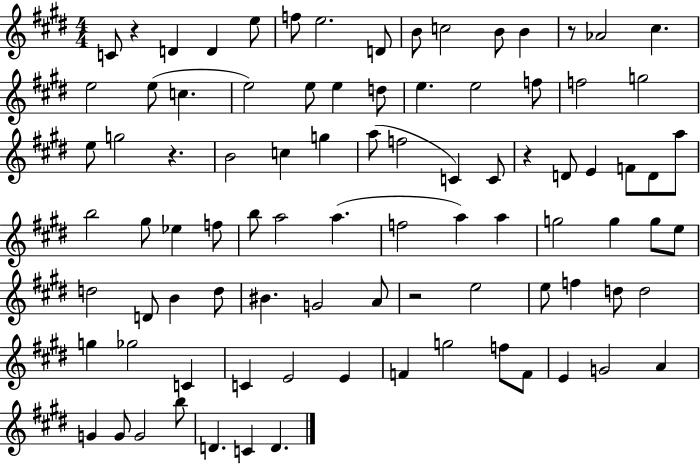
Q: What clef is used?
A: treble